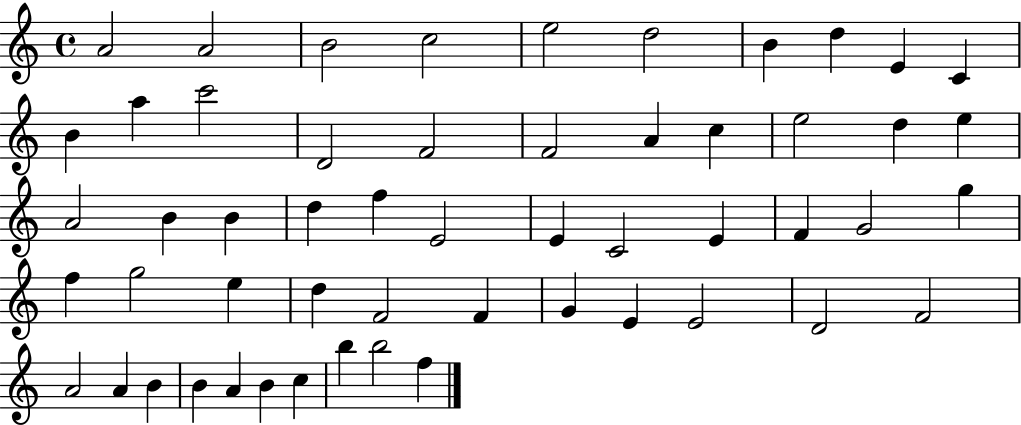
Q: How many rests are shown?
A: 0